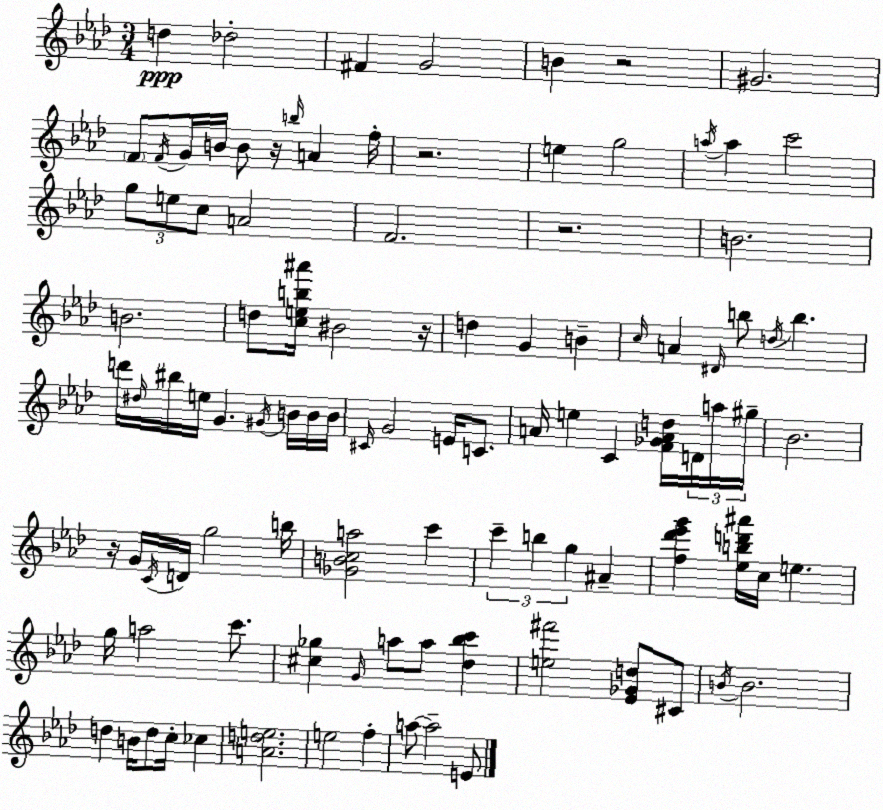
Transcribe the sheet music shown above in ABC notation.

X:1
T:
M:3/4
L:1/8
K:Ab
!ppp!=d2 ._d4 | ^F2 G4 | =B2 z4 | ^G6 |
F {/F/2} G/2 =B/2 =B z/2 {=b/2} =A2 .f/2 | z6 | =e2 g4 | {/=a/2} =a2 c'4 |
(3g =e c =A4 | F6 | z6 | =B6 |
=B6 | =d [c=e=b^a']/2 ^B4 z/2 | =d2 G2 !tenuto!=B2 | {c/2} =A2 {^D/2} =b {/=d/2} =b3 |
=d'/2 {^d/2} ^b/2 =e/2 G3 {/^G/2} =B/2 =B/2 =B/2 | {^C/2} G4 =E/2 =C3/2 | =A/2 =e2 C2 [F_G=A=d]/2 (3=D/2 =a/2 !tenuto!^g/2 | B6 |
z/2 G/2 {/C/2} =D/2 g4 =b/2 | [_G=Bc=a]4 c'2 | (3!tenuto!c'2 =b2 g2 !tenuto!^A2 | [fd'e'g']2 [e=b=d'^a']/2 c/2 =e3 |
g/2 =a4 c'3/2 | [^c_g]2 {=G/2} =a =a [db=c']2 | [=e^f']4 [_E_G=d] ^C | {/=B/2} =B6 |
=d2 =B/2 =d .c/2 _c2 | [=A=d=e]6 | =e4 .f2 | =a- !tenuto!=a4 =E |]